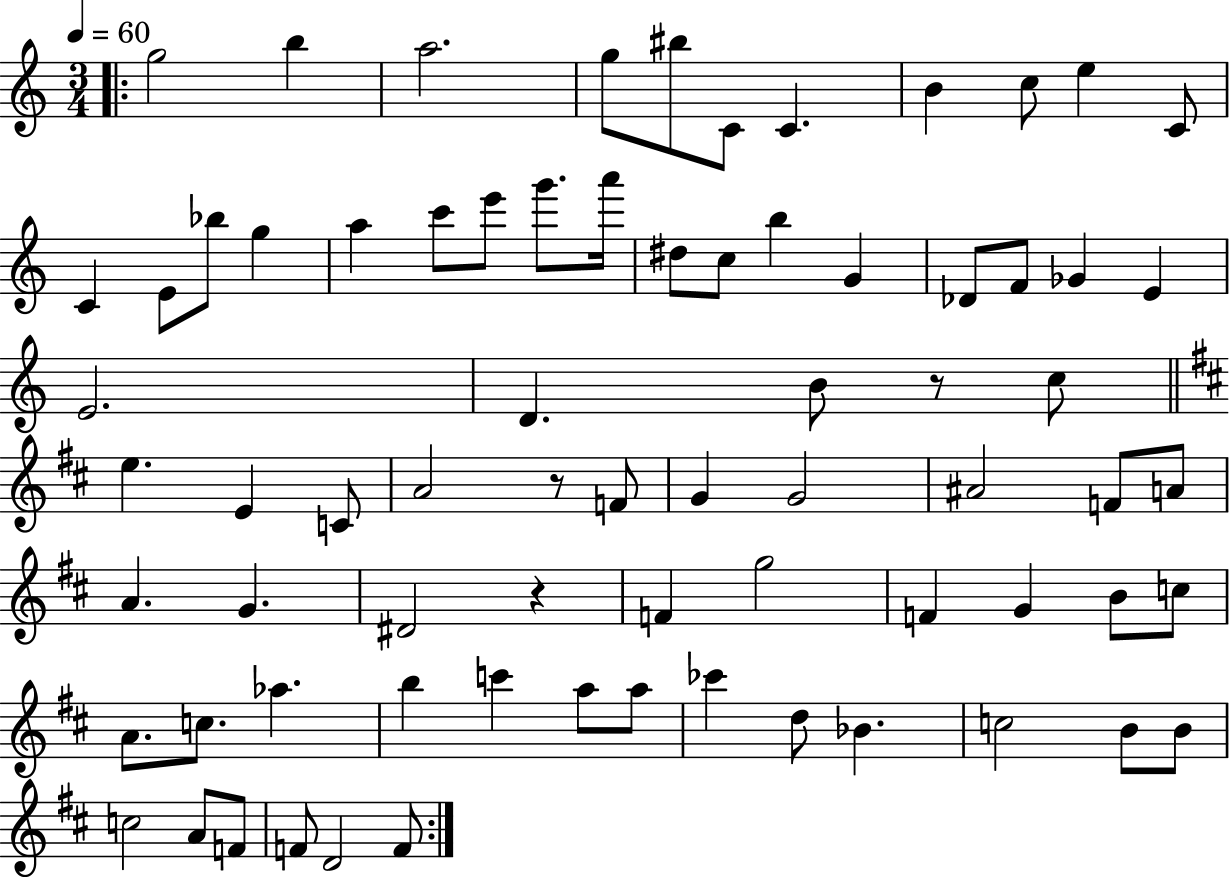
G5/h B5/q A5/h. G5/e B#5/e C4/e C4/q. B4/q C5/e E5/q C4/e C4/q E4/e Bb5/e G5/q A5/q C6/e E6/e G6/e. A6/s D#5/e C5/e B5/q G4/q Db4/e F4/e Gb4/q E4/q E4/h. D4/q. B4/e R/e C5/e E5/q. E4/q C4/e A4/h R/e F4/e G4/q G4/h A#4/h F4/e A4/e A4/q. G4/q. D#4/h R/q F4/q G5/h F4/q G4/q B4/e C5/e A4/e. C5/e. Ab5/q. B5/q C6/q A5/e A5/e Cb6/q D5/e Bb4/q. C5/h B4/e B4/e C5/h A4/e F4/e F4/e D4/h F4/e